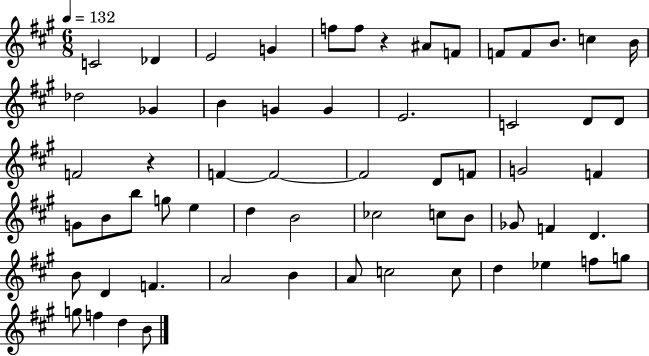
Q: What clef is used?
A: treble